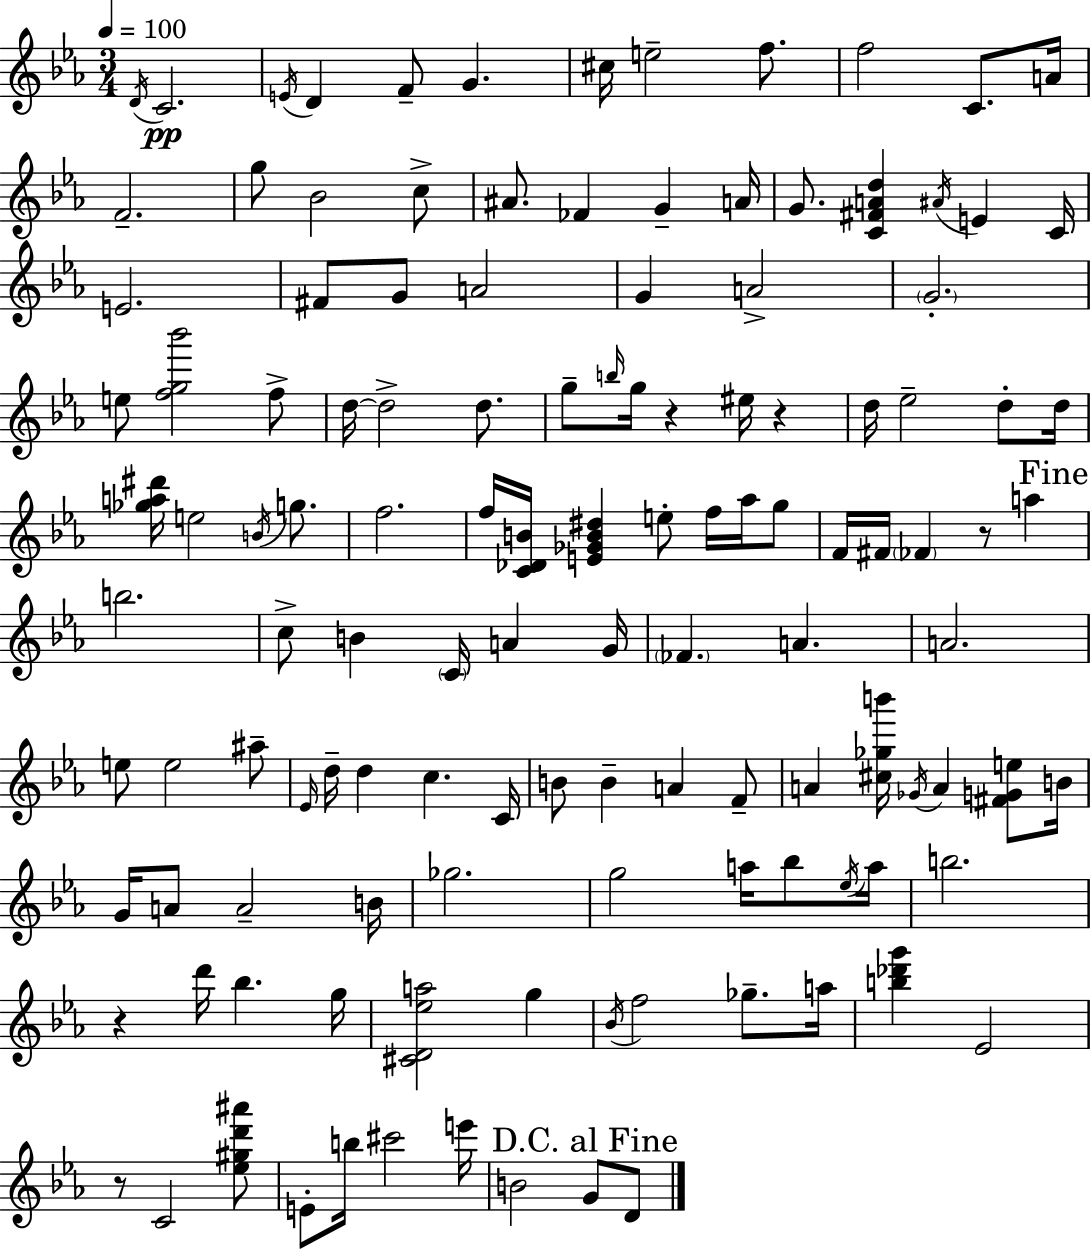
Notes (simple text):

{D4/s} C4/h. {E4/s} D4/q F4/e G4/q. C#5/s E5/h F5/e. F5/h C4/e. A4/s F4/h. G5/e Bb4/h C5/e A#4/e. Fb4/q G4/q A4/s G4/e. [C4,F#4,A4,D5]/q {A#4/s} E4/q C4/s E4/h. F#4/e G4/e A4/h G4/q A4/h G4/h. E5/e [F5,G5,Bb6]/h F5/e D5/s D5/h D5/e. G5/e {B5/s} G5/s R/q E#5/s R/q D5/s Eb5/h D5/e D5/s [Gb5,A5,D#6]/s E5/h {B4/s} G5/e. F5/h. F5/s [C4,Db4,B4]/s [E4,Gb4,B4,D#5]/q E5/e F5/s Ab5/s G5/e F4/s F#4/s Fb4/q R/e A5/q B5/h. C5/e B4/q C4/s A4/q G4/s Fb4/q. A4/q. A4/h. E5/e E5/h A#5/e {Eb4/s} D5/s D5/q C5/q. C4/s B4/e B4/q A4/q F4/e A4/q [C#5,Gb5,B6]/s {Gb4/s} A4/q [F#4,G4,E5]/e B4/s G4/s A4/e A4/h B4/s Gb5/h. G5/h A5/s Bb5/e {Eb5/s} A5/s B5/h. R/q D6/s Bb5/q. G5/s [C#4,D4,Eb5,A5]/h G5/q {Bb4/s} F5/h Gb5/e. A5/s [B5,Db6,G6]/q Eb4/h R/e C4/h [Eb5,G#5,D6,A#6]/e E4/e B5/s C#6/h E6/s B4/h G4/e D4/e